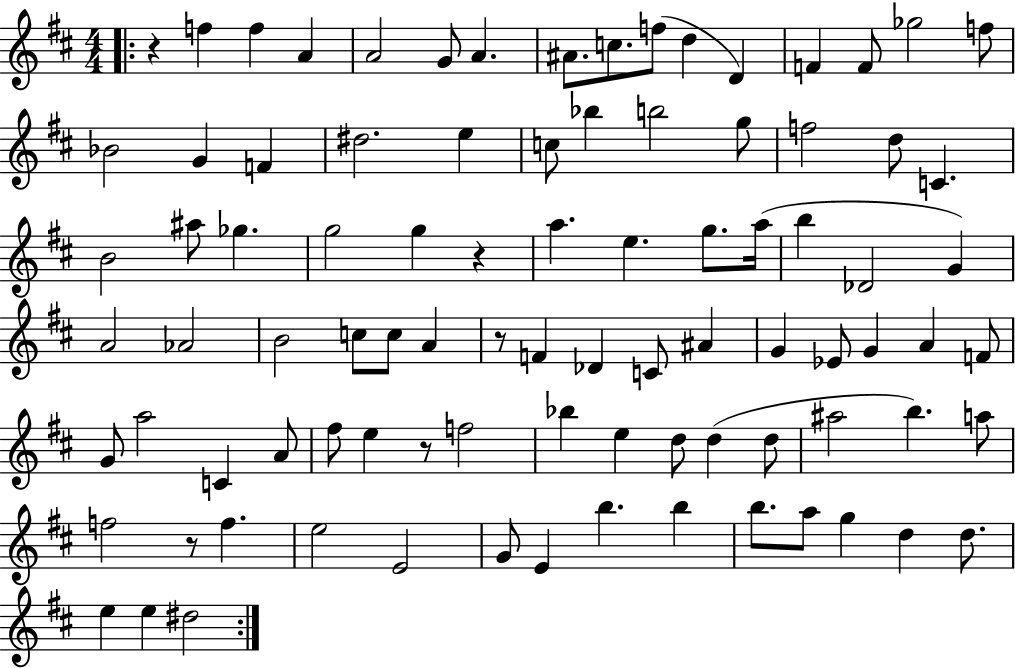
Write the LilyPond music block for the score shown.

{
  \clef treble
  \numericTimeSignature
  \time 4/4
  \key d \major
  \repeat volta 2 { \bar ".|:" r4 f''4 f''4 a'4 | a'2 g'8 a'4. | ais'8. c''8. f''8( d''4 d'4) | f'4 f'8 ges''2 f''8 | \break bes'2 g'4 f'4 | dis''2. e''4 | c''8 bes''4 b''2 g''8 | f''2 d''8 c'4. | \break b'2 ais''8 ges''4. | g''2 g''4 r4 | a''4. e''4. g''8. a''16( | b''4 des'2 g'4) | \break a'2 aes'2 | b'2 c''8 c''8 a'4 | r8 f'4 des'4 c'8 ais'4 | g'4 ees'8 g'4 a'4 f'8 | \break g'8 a''2 c'4 a'8 | fis''8 e''4 r8 f''2 | bes''4 e''4 d''8 d''4( d''8 | ais''2 b''4.) a''8 | \break f''2 r8 f''4. | e''2 e'2 | g'8 e'4 b''4. b''4 | b''8. a''8 g''4 d''4 d''8. | \break e''4 e''4 dis''2 | }
}